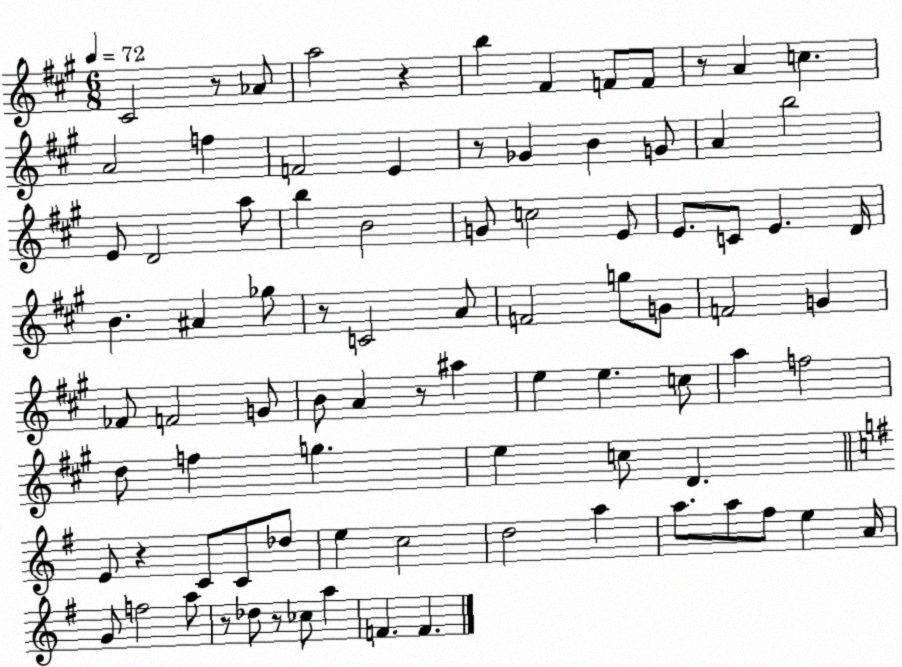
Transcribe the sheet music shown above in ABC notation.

X:1
T:
M:6/8
L:1/8
Q:1/4=72
K:A
C4 z _A | a4 z2 | b2 F2 =F =F | z A2 =c3 |
A4 =f2 | =F4 E2 | z _G2 B2 =G | A2 b4 |
E D4 a | b2 B4 | =G =c4 E | E3/2 =C E3 D/2 |
B3 ^A2 _g | z =C4 A | =F4 =g =G | =F4 =G2 |
_F =F4 =G | B A2 z ^a2 | e2 e3 =c | a2 =f4 |
d =f2 =g3 | e2 =c D3 ||
K:G
E z2 C C _d | e2 c4 | d4 a2 | a3/2 a f e2 A/2 |
G =f4 a | z _d z _c a2 | =F3 =F3 |]